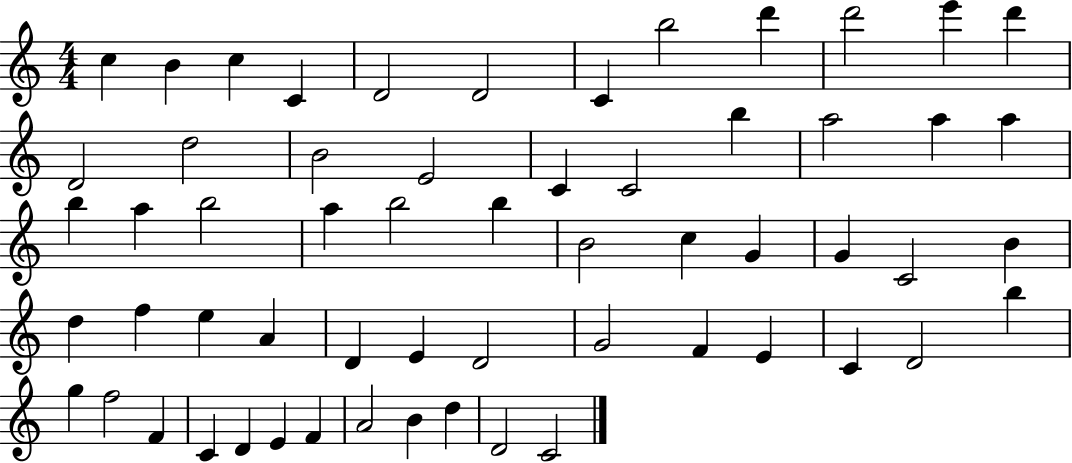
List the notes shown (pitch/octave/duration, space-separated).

C5/q B4/q C5/q C4/q D4/h D4/h C4/q B5/h D6/q D6/h E6/q D6/q D4/h D5/h B4/h E4/h C4/q C4/h B5/q A5/h A5/q A5/q B5/q A5/q B5/h A5/q B5/h B5/q B4/h C5/q G4/q G4/q C4/h B4/q D5/q F5/q E5/q A4/q D4/q E4/q D4/h G4/h F4/q E4/q C4/q D4/h B5/q G5/q F5/h F4/q C4/q D4/q E4/q F4/q A4/h B4/q D5/q D4/h C4/h